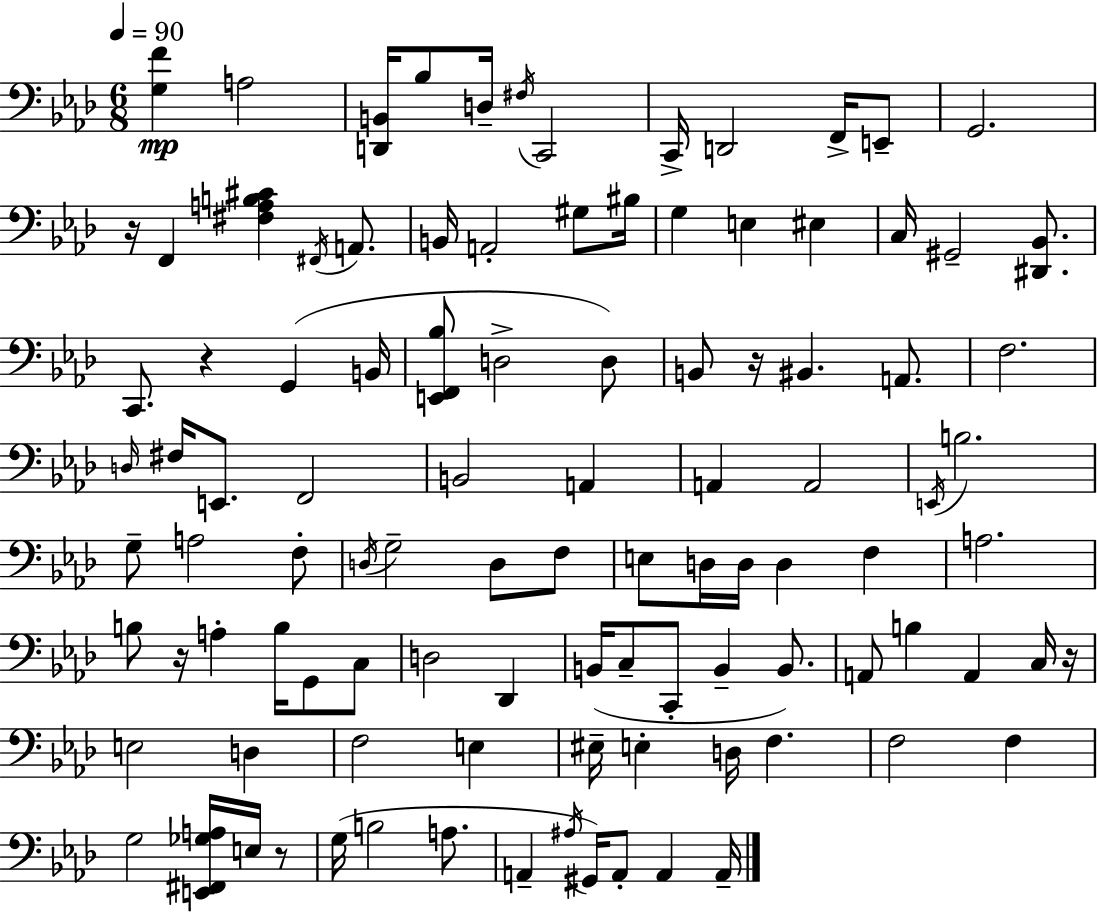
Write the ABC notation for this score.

X:1
T:
M:6/8
L:1/8
Q:1/4=90
K:Ab clef=bass
!mp![G,F]2 =A,4 | [=D,,=B,,]/2 _B, !tenuto!=D,/2 {/^F,/2} C,,4 | !accent!C,,/2 =D,,4 !accent!F,,/2 !tenuto!=E,, | G,,6 |
z/2 F,,2 [^F,=A,=B,^C]2 {/^F,,/2} =A,,3/2 | =B,,/2 .=A,,4 ^G, ^B,/2 | G,2 =E,2 ^E,2 | C,/2 !tenuto!^G,,4 [^D,,B,,]3/2 |
C,,3/2 z2 (G,,2 =B,,/2 | [=E,,F,,B,] !accent!=D,4 =D,) | =B,, z/2 ^B,,3 =A,,3/2 | F,6 |
{=D,/2} ^F,/2 =E,,3/2 =F,,4 | =B,,4 =A,,2 | =A,,2 =A,,4 | {/=E,,/2} =B,6 |
!tenuto!G, =A,4 .F, | {/=D,/2} !tenuto!G,4 =D, F, | =E, =D,/2 =D,/2 =D,2 F,2 | =A,6 |
=B, z/2 .=A,2 =B,/2 G,, C, | =D,4 _D,,2 | (=B,,/2 !tenuto!C, .C,, !tenuto!=B,,2 =B,,3/2) | =A,, =B,2 =A,,2 C,/2 z/2 |
=E,4 =D,2 | F,4 =E,2 | !tenuto!^E,/2 .=E,2 =D,/2 F,3 | F,4 F,2 |
G,4 [=E,,^F,,_G,=A,]/2 =E,/2 z | (G,/2 =B,4 =A,3/2 | !tenuto!=A,,2 {/^A,/2} ^G,,/2) .=A,, =A,,2 !tenuto!=A,,/2 |]